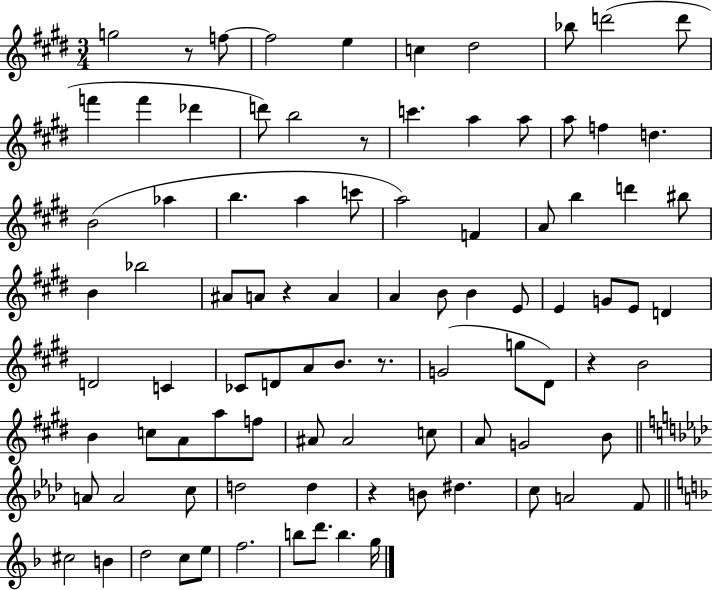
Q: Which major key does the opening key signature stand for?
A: E major